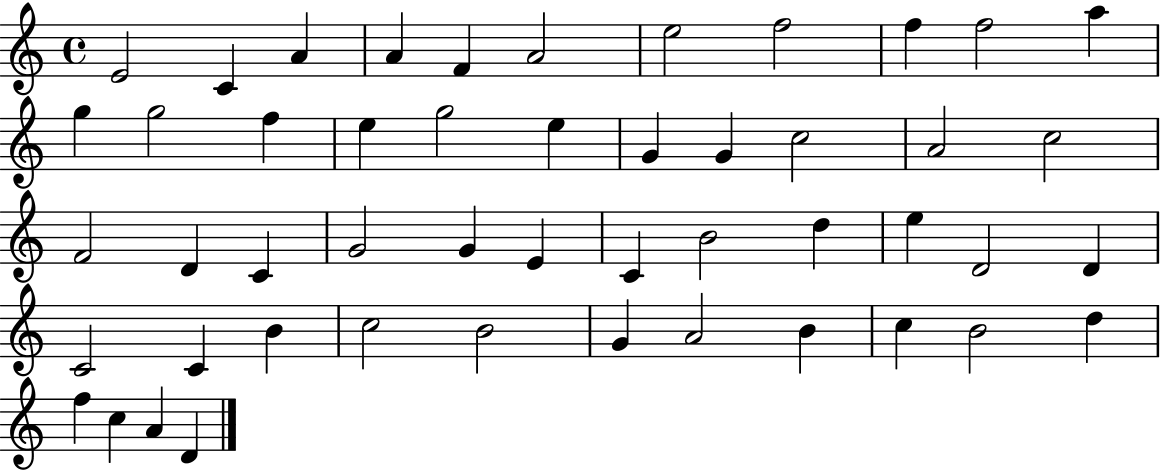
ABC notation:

X:1
T:
M:C
L:1/8
K:C
E4 C2 A2 | A2 F2 A4 | e4 f4 | f2 f4 a2 |
g2 g4 f2 | e2 g4 e2 | G2 G2 c4 | A4 c4 |
F4 D2 C2 | G4 G2 E2 | C2 B4 d2 | e2 D4 D2 |
C4 C2 B2 | c4 B4 | G2 A4 B2 | c2 B4 d2 |
f2 c2 A2 D2 |]